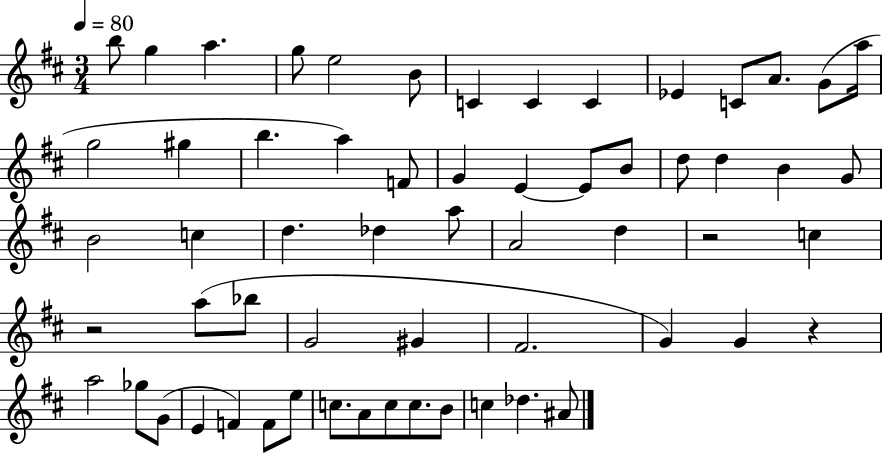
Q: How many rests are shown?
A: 3